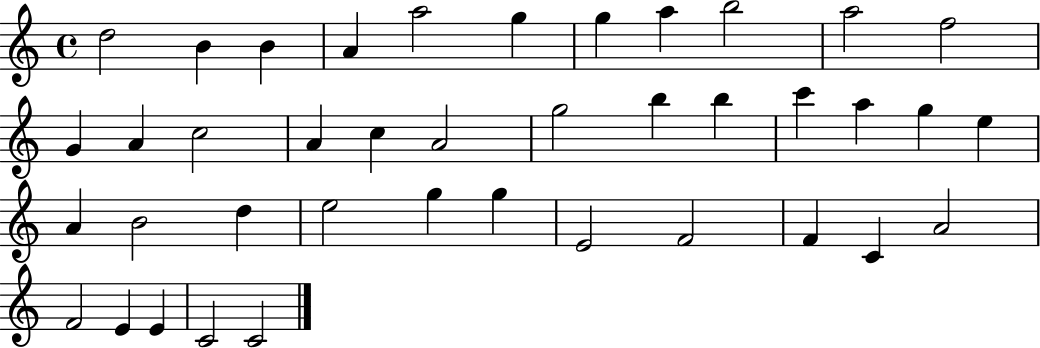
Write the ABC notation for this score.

X:1
T:
M:C
L:1/8
K:C
d4 B2 B2 | A2 a4 g2 | g2 a2 b4 | a4 f4 |
G2 A2 c4 | A2 c2 A4 | g4 b2 b2 | c'2 a2 g2 e2 |
A2 B4 d2 | e4 g2 g2 | E4 F4 | F2 C2 A4 |
F4 E2 E2 | C4 C4 |]